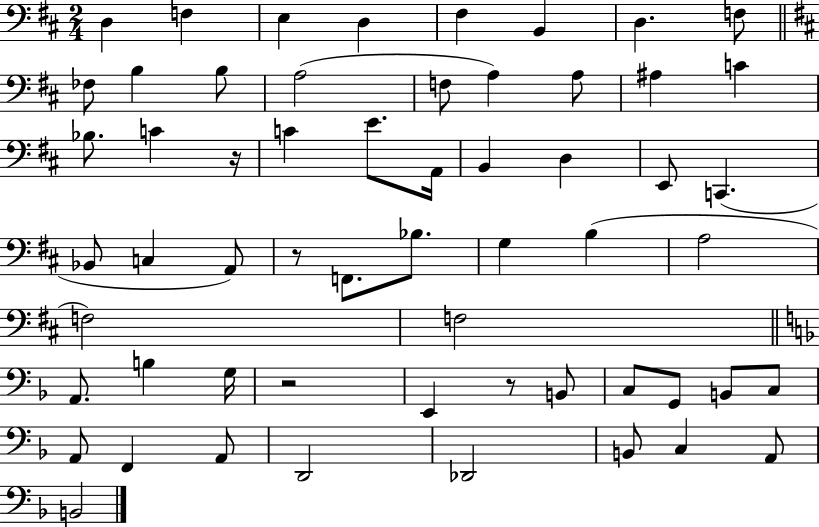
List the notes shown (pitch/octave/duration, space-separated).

D3/q F3/q E3/q D3/q F#3/q B2/q D3/q. F3/e Fb3/e B3/q B3/e A3/h F3/e A3/q A3/e A#3/q C4/q Bb3/e. C4/q R/s C4/q E4/e. A2/s B2/q D3/q E2/e C2/q. Bb2/e C3/q A2/e R/e F2/e. Bb3/e. G3/q B3/q A3/h F3/h F3/h A2/e. B3/q G3/s R/h E2/q R/e B2/e C3/e G2/e B2/e C3/e A2/e F2/q A2/e D2/h Db2/h B2/e C3/q A2/e B2/h